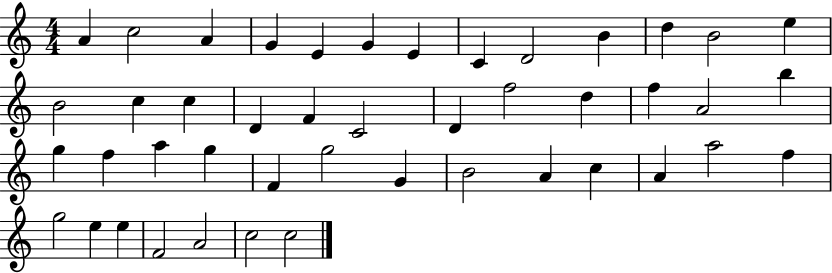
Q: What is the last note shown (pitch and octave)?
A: C5